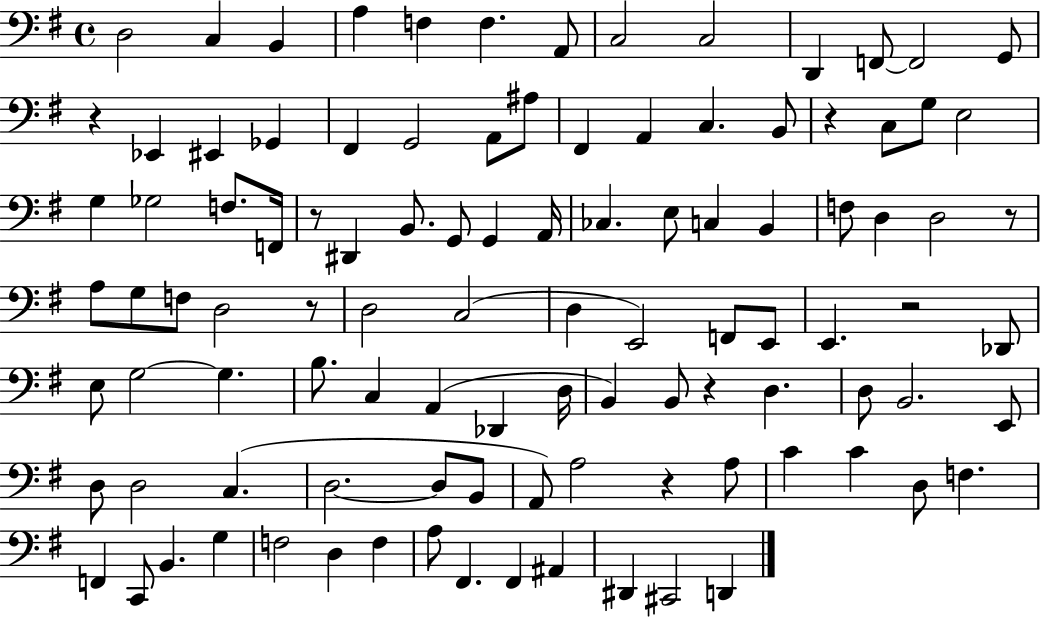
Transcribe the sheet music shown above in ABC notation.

X:1
T:
M:C
L:1/8
K:G clef=bass
D,4 C,2 B,,2 | A,2 =F,2 =F,3 A,, | C,4 C,4 | D,,2 =F,,- =F,,4 G,, |
z2 _E,,2 ^E,,2 _G,,2 | F,,2 G,,4 A,, ^A, | F,,2 A,,2 C,3 B,, | z2 C, G, E,4 |
G,2 _G,4 =F,3/2 =F,,/2 | z ^D,,2 B,,3/2 G,, G,,2 A,,/2 | _C,3 E, =C,2 B,,2 | =F, D,2 D,4 z |
A, G, =F, D,4 z | D,4 (C,4 | D,2 E,,4) =F,, E,, | E,,3 z4 _D,, |
E, G,4- G,3 | B,3/2 C,2 (A,,2 _D,,2 =D,/2 | B,,2) B,, z2 D,3 | D, B,,6 E,, |
D, D,4 (C,3 | D,6- D, B,, | A,,) A,4 z2 A, | C2 C2 D, =F,3 |
=F,,2 C,, B,,3 G,2 | =F,4 D,2 =F,2 | A, F,,3 F,,2 ^A,,2 | ^D,,2 ^C,,4 =D,,2 |]